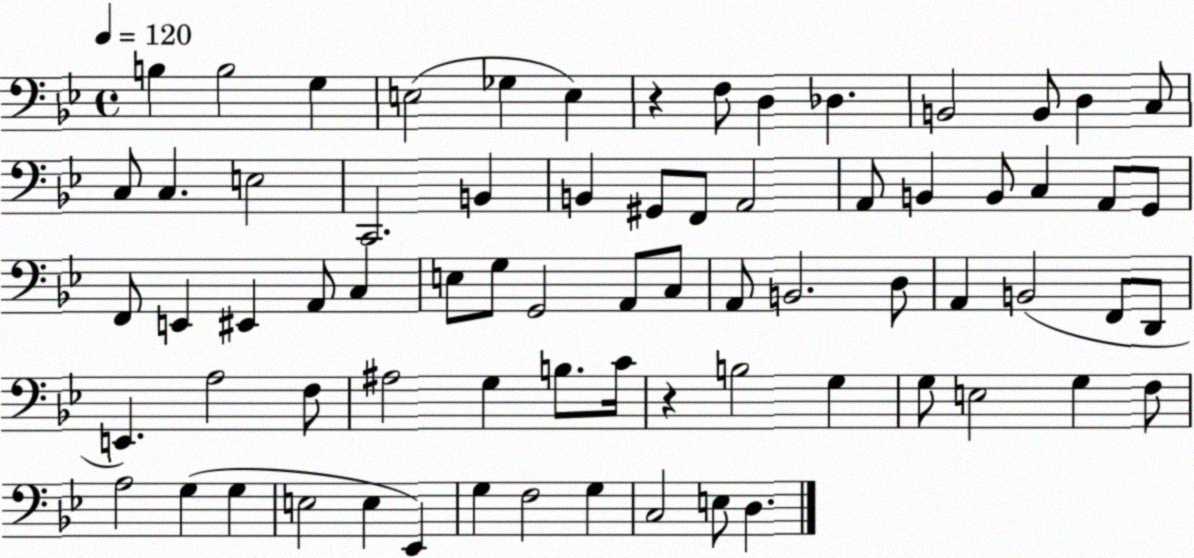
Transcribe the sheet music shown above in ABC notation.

X:1
T:
M:C
L:1/8
Q:1/4=120
K:Bb clef=bass
=B,2 =B,4 G,2 | (=E,4 _G,2 =E,2) | z2 F, D,2 _D,3 | =B,,4 =B,, D,2 C, |
C, C,3 =E,4 | C,,6 =B,,2 | =B,,2 ^G,, F,, A,,4 | A,, =B,,2 =B,, C,2 A,, G,, |
F,, =E,,2 ^E,,2 A,, C,2 | =E, G, G,,4 A,, C, | A,, =B,,6 D, | A,,2 (=B,,4 F,, D,, |
=E,,3) A,4 F, | ^A,4 G,2 =B,3/2 C/2 | z2 =B,4 G,2 | G, =E,4 G,2 F, |
A,4 (G,2 G,2 | =E,4 =E,2 _E,,2) | G,2 F,4 G,2 | C,4 =E, D,3 |]